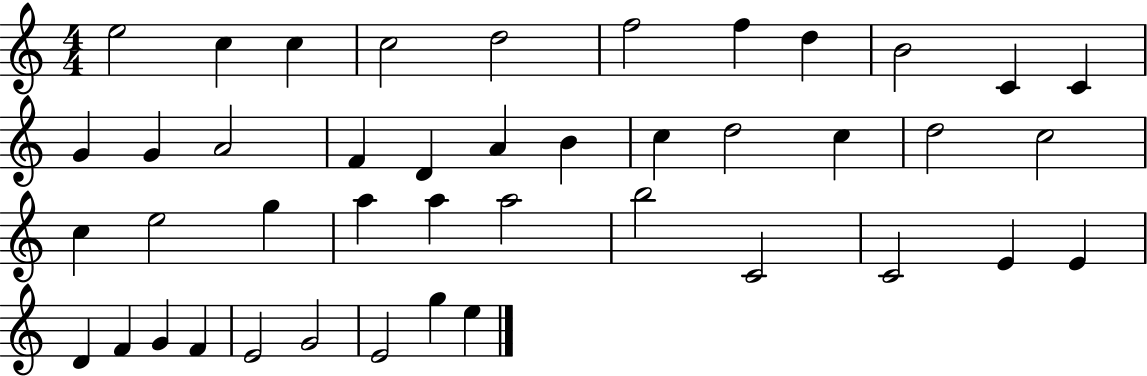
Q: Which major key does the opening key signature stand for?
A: C major